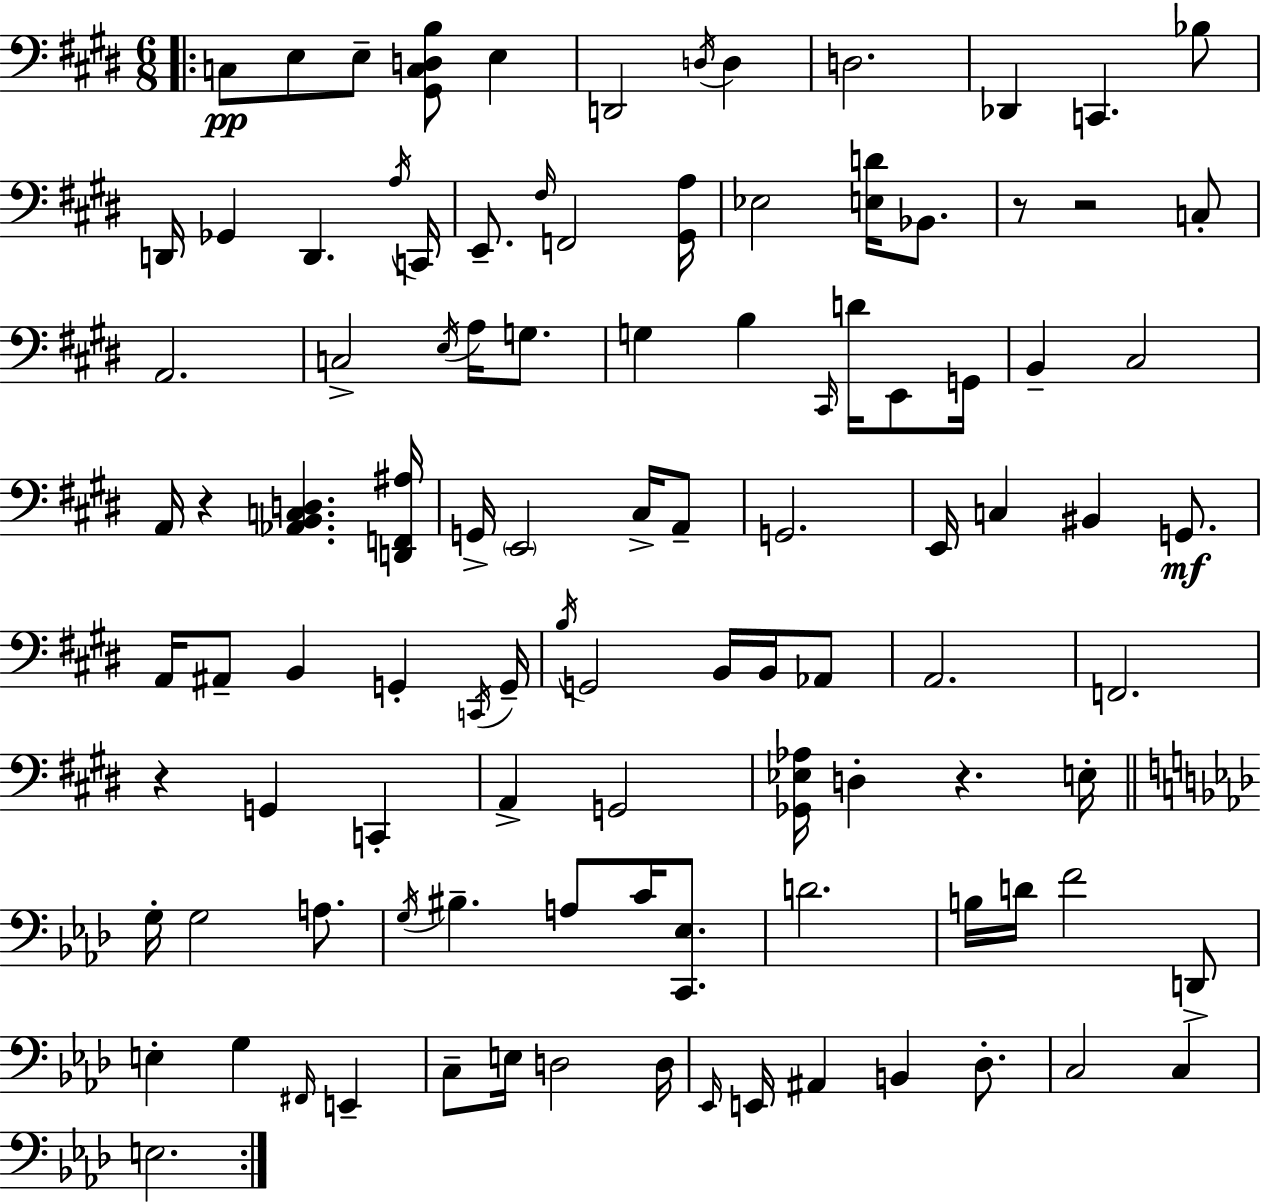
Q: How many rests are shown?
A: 5